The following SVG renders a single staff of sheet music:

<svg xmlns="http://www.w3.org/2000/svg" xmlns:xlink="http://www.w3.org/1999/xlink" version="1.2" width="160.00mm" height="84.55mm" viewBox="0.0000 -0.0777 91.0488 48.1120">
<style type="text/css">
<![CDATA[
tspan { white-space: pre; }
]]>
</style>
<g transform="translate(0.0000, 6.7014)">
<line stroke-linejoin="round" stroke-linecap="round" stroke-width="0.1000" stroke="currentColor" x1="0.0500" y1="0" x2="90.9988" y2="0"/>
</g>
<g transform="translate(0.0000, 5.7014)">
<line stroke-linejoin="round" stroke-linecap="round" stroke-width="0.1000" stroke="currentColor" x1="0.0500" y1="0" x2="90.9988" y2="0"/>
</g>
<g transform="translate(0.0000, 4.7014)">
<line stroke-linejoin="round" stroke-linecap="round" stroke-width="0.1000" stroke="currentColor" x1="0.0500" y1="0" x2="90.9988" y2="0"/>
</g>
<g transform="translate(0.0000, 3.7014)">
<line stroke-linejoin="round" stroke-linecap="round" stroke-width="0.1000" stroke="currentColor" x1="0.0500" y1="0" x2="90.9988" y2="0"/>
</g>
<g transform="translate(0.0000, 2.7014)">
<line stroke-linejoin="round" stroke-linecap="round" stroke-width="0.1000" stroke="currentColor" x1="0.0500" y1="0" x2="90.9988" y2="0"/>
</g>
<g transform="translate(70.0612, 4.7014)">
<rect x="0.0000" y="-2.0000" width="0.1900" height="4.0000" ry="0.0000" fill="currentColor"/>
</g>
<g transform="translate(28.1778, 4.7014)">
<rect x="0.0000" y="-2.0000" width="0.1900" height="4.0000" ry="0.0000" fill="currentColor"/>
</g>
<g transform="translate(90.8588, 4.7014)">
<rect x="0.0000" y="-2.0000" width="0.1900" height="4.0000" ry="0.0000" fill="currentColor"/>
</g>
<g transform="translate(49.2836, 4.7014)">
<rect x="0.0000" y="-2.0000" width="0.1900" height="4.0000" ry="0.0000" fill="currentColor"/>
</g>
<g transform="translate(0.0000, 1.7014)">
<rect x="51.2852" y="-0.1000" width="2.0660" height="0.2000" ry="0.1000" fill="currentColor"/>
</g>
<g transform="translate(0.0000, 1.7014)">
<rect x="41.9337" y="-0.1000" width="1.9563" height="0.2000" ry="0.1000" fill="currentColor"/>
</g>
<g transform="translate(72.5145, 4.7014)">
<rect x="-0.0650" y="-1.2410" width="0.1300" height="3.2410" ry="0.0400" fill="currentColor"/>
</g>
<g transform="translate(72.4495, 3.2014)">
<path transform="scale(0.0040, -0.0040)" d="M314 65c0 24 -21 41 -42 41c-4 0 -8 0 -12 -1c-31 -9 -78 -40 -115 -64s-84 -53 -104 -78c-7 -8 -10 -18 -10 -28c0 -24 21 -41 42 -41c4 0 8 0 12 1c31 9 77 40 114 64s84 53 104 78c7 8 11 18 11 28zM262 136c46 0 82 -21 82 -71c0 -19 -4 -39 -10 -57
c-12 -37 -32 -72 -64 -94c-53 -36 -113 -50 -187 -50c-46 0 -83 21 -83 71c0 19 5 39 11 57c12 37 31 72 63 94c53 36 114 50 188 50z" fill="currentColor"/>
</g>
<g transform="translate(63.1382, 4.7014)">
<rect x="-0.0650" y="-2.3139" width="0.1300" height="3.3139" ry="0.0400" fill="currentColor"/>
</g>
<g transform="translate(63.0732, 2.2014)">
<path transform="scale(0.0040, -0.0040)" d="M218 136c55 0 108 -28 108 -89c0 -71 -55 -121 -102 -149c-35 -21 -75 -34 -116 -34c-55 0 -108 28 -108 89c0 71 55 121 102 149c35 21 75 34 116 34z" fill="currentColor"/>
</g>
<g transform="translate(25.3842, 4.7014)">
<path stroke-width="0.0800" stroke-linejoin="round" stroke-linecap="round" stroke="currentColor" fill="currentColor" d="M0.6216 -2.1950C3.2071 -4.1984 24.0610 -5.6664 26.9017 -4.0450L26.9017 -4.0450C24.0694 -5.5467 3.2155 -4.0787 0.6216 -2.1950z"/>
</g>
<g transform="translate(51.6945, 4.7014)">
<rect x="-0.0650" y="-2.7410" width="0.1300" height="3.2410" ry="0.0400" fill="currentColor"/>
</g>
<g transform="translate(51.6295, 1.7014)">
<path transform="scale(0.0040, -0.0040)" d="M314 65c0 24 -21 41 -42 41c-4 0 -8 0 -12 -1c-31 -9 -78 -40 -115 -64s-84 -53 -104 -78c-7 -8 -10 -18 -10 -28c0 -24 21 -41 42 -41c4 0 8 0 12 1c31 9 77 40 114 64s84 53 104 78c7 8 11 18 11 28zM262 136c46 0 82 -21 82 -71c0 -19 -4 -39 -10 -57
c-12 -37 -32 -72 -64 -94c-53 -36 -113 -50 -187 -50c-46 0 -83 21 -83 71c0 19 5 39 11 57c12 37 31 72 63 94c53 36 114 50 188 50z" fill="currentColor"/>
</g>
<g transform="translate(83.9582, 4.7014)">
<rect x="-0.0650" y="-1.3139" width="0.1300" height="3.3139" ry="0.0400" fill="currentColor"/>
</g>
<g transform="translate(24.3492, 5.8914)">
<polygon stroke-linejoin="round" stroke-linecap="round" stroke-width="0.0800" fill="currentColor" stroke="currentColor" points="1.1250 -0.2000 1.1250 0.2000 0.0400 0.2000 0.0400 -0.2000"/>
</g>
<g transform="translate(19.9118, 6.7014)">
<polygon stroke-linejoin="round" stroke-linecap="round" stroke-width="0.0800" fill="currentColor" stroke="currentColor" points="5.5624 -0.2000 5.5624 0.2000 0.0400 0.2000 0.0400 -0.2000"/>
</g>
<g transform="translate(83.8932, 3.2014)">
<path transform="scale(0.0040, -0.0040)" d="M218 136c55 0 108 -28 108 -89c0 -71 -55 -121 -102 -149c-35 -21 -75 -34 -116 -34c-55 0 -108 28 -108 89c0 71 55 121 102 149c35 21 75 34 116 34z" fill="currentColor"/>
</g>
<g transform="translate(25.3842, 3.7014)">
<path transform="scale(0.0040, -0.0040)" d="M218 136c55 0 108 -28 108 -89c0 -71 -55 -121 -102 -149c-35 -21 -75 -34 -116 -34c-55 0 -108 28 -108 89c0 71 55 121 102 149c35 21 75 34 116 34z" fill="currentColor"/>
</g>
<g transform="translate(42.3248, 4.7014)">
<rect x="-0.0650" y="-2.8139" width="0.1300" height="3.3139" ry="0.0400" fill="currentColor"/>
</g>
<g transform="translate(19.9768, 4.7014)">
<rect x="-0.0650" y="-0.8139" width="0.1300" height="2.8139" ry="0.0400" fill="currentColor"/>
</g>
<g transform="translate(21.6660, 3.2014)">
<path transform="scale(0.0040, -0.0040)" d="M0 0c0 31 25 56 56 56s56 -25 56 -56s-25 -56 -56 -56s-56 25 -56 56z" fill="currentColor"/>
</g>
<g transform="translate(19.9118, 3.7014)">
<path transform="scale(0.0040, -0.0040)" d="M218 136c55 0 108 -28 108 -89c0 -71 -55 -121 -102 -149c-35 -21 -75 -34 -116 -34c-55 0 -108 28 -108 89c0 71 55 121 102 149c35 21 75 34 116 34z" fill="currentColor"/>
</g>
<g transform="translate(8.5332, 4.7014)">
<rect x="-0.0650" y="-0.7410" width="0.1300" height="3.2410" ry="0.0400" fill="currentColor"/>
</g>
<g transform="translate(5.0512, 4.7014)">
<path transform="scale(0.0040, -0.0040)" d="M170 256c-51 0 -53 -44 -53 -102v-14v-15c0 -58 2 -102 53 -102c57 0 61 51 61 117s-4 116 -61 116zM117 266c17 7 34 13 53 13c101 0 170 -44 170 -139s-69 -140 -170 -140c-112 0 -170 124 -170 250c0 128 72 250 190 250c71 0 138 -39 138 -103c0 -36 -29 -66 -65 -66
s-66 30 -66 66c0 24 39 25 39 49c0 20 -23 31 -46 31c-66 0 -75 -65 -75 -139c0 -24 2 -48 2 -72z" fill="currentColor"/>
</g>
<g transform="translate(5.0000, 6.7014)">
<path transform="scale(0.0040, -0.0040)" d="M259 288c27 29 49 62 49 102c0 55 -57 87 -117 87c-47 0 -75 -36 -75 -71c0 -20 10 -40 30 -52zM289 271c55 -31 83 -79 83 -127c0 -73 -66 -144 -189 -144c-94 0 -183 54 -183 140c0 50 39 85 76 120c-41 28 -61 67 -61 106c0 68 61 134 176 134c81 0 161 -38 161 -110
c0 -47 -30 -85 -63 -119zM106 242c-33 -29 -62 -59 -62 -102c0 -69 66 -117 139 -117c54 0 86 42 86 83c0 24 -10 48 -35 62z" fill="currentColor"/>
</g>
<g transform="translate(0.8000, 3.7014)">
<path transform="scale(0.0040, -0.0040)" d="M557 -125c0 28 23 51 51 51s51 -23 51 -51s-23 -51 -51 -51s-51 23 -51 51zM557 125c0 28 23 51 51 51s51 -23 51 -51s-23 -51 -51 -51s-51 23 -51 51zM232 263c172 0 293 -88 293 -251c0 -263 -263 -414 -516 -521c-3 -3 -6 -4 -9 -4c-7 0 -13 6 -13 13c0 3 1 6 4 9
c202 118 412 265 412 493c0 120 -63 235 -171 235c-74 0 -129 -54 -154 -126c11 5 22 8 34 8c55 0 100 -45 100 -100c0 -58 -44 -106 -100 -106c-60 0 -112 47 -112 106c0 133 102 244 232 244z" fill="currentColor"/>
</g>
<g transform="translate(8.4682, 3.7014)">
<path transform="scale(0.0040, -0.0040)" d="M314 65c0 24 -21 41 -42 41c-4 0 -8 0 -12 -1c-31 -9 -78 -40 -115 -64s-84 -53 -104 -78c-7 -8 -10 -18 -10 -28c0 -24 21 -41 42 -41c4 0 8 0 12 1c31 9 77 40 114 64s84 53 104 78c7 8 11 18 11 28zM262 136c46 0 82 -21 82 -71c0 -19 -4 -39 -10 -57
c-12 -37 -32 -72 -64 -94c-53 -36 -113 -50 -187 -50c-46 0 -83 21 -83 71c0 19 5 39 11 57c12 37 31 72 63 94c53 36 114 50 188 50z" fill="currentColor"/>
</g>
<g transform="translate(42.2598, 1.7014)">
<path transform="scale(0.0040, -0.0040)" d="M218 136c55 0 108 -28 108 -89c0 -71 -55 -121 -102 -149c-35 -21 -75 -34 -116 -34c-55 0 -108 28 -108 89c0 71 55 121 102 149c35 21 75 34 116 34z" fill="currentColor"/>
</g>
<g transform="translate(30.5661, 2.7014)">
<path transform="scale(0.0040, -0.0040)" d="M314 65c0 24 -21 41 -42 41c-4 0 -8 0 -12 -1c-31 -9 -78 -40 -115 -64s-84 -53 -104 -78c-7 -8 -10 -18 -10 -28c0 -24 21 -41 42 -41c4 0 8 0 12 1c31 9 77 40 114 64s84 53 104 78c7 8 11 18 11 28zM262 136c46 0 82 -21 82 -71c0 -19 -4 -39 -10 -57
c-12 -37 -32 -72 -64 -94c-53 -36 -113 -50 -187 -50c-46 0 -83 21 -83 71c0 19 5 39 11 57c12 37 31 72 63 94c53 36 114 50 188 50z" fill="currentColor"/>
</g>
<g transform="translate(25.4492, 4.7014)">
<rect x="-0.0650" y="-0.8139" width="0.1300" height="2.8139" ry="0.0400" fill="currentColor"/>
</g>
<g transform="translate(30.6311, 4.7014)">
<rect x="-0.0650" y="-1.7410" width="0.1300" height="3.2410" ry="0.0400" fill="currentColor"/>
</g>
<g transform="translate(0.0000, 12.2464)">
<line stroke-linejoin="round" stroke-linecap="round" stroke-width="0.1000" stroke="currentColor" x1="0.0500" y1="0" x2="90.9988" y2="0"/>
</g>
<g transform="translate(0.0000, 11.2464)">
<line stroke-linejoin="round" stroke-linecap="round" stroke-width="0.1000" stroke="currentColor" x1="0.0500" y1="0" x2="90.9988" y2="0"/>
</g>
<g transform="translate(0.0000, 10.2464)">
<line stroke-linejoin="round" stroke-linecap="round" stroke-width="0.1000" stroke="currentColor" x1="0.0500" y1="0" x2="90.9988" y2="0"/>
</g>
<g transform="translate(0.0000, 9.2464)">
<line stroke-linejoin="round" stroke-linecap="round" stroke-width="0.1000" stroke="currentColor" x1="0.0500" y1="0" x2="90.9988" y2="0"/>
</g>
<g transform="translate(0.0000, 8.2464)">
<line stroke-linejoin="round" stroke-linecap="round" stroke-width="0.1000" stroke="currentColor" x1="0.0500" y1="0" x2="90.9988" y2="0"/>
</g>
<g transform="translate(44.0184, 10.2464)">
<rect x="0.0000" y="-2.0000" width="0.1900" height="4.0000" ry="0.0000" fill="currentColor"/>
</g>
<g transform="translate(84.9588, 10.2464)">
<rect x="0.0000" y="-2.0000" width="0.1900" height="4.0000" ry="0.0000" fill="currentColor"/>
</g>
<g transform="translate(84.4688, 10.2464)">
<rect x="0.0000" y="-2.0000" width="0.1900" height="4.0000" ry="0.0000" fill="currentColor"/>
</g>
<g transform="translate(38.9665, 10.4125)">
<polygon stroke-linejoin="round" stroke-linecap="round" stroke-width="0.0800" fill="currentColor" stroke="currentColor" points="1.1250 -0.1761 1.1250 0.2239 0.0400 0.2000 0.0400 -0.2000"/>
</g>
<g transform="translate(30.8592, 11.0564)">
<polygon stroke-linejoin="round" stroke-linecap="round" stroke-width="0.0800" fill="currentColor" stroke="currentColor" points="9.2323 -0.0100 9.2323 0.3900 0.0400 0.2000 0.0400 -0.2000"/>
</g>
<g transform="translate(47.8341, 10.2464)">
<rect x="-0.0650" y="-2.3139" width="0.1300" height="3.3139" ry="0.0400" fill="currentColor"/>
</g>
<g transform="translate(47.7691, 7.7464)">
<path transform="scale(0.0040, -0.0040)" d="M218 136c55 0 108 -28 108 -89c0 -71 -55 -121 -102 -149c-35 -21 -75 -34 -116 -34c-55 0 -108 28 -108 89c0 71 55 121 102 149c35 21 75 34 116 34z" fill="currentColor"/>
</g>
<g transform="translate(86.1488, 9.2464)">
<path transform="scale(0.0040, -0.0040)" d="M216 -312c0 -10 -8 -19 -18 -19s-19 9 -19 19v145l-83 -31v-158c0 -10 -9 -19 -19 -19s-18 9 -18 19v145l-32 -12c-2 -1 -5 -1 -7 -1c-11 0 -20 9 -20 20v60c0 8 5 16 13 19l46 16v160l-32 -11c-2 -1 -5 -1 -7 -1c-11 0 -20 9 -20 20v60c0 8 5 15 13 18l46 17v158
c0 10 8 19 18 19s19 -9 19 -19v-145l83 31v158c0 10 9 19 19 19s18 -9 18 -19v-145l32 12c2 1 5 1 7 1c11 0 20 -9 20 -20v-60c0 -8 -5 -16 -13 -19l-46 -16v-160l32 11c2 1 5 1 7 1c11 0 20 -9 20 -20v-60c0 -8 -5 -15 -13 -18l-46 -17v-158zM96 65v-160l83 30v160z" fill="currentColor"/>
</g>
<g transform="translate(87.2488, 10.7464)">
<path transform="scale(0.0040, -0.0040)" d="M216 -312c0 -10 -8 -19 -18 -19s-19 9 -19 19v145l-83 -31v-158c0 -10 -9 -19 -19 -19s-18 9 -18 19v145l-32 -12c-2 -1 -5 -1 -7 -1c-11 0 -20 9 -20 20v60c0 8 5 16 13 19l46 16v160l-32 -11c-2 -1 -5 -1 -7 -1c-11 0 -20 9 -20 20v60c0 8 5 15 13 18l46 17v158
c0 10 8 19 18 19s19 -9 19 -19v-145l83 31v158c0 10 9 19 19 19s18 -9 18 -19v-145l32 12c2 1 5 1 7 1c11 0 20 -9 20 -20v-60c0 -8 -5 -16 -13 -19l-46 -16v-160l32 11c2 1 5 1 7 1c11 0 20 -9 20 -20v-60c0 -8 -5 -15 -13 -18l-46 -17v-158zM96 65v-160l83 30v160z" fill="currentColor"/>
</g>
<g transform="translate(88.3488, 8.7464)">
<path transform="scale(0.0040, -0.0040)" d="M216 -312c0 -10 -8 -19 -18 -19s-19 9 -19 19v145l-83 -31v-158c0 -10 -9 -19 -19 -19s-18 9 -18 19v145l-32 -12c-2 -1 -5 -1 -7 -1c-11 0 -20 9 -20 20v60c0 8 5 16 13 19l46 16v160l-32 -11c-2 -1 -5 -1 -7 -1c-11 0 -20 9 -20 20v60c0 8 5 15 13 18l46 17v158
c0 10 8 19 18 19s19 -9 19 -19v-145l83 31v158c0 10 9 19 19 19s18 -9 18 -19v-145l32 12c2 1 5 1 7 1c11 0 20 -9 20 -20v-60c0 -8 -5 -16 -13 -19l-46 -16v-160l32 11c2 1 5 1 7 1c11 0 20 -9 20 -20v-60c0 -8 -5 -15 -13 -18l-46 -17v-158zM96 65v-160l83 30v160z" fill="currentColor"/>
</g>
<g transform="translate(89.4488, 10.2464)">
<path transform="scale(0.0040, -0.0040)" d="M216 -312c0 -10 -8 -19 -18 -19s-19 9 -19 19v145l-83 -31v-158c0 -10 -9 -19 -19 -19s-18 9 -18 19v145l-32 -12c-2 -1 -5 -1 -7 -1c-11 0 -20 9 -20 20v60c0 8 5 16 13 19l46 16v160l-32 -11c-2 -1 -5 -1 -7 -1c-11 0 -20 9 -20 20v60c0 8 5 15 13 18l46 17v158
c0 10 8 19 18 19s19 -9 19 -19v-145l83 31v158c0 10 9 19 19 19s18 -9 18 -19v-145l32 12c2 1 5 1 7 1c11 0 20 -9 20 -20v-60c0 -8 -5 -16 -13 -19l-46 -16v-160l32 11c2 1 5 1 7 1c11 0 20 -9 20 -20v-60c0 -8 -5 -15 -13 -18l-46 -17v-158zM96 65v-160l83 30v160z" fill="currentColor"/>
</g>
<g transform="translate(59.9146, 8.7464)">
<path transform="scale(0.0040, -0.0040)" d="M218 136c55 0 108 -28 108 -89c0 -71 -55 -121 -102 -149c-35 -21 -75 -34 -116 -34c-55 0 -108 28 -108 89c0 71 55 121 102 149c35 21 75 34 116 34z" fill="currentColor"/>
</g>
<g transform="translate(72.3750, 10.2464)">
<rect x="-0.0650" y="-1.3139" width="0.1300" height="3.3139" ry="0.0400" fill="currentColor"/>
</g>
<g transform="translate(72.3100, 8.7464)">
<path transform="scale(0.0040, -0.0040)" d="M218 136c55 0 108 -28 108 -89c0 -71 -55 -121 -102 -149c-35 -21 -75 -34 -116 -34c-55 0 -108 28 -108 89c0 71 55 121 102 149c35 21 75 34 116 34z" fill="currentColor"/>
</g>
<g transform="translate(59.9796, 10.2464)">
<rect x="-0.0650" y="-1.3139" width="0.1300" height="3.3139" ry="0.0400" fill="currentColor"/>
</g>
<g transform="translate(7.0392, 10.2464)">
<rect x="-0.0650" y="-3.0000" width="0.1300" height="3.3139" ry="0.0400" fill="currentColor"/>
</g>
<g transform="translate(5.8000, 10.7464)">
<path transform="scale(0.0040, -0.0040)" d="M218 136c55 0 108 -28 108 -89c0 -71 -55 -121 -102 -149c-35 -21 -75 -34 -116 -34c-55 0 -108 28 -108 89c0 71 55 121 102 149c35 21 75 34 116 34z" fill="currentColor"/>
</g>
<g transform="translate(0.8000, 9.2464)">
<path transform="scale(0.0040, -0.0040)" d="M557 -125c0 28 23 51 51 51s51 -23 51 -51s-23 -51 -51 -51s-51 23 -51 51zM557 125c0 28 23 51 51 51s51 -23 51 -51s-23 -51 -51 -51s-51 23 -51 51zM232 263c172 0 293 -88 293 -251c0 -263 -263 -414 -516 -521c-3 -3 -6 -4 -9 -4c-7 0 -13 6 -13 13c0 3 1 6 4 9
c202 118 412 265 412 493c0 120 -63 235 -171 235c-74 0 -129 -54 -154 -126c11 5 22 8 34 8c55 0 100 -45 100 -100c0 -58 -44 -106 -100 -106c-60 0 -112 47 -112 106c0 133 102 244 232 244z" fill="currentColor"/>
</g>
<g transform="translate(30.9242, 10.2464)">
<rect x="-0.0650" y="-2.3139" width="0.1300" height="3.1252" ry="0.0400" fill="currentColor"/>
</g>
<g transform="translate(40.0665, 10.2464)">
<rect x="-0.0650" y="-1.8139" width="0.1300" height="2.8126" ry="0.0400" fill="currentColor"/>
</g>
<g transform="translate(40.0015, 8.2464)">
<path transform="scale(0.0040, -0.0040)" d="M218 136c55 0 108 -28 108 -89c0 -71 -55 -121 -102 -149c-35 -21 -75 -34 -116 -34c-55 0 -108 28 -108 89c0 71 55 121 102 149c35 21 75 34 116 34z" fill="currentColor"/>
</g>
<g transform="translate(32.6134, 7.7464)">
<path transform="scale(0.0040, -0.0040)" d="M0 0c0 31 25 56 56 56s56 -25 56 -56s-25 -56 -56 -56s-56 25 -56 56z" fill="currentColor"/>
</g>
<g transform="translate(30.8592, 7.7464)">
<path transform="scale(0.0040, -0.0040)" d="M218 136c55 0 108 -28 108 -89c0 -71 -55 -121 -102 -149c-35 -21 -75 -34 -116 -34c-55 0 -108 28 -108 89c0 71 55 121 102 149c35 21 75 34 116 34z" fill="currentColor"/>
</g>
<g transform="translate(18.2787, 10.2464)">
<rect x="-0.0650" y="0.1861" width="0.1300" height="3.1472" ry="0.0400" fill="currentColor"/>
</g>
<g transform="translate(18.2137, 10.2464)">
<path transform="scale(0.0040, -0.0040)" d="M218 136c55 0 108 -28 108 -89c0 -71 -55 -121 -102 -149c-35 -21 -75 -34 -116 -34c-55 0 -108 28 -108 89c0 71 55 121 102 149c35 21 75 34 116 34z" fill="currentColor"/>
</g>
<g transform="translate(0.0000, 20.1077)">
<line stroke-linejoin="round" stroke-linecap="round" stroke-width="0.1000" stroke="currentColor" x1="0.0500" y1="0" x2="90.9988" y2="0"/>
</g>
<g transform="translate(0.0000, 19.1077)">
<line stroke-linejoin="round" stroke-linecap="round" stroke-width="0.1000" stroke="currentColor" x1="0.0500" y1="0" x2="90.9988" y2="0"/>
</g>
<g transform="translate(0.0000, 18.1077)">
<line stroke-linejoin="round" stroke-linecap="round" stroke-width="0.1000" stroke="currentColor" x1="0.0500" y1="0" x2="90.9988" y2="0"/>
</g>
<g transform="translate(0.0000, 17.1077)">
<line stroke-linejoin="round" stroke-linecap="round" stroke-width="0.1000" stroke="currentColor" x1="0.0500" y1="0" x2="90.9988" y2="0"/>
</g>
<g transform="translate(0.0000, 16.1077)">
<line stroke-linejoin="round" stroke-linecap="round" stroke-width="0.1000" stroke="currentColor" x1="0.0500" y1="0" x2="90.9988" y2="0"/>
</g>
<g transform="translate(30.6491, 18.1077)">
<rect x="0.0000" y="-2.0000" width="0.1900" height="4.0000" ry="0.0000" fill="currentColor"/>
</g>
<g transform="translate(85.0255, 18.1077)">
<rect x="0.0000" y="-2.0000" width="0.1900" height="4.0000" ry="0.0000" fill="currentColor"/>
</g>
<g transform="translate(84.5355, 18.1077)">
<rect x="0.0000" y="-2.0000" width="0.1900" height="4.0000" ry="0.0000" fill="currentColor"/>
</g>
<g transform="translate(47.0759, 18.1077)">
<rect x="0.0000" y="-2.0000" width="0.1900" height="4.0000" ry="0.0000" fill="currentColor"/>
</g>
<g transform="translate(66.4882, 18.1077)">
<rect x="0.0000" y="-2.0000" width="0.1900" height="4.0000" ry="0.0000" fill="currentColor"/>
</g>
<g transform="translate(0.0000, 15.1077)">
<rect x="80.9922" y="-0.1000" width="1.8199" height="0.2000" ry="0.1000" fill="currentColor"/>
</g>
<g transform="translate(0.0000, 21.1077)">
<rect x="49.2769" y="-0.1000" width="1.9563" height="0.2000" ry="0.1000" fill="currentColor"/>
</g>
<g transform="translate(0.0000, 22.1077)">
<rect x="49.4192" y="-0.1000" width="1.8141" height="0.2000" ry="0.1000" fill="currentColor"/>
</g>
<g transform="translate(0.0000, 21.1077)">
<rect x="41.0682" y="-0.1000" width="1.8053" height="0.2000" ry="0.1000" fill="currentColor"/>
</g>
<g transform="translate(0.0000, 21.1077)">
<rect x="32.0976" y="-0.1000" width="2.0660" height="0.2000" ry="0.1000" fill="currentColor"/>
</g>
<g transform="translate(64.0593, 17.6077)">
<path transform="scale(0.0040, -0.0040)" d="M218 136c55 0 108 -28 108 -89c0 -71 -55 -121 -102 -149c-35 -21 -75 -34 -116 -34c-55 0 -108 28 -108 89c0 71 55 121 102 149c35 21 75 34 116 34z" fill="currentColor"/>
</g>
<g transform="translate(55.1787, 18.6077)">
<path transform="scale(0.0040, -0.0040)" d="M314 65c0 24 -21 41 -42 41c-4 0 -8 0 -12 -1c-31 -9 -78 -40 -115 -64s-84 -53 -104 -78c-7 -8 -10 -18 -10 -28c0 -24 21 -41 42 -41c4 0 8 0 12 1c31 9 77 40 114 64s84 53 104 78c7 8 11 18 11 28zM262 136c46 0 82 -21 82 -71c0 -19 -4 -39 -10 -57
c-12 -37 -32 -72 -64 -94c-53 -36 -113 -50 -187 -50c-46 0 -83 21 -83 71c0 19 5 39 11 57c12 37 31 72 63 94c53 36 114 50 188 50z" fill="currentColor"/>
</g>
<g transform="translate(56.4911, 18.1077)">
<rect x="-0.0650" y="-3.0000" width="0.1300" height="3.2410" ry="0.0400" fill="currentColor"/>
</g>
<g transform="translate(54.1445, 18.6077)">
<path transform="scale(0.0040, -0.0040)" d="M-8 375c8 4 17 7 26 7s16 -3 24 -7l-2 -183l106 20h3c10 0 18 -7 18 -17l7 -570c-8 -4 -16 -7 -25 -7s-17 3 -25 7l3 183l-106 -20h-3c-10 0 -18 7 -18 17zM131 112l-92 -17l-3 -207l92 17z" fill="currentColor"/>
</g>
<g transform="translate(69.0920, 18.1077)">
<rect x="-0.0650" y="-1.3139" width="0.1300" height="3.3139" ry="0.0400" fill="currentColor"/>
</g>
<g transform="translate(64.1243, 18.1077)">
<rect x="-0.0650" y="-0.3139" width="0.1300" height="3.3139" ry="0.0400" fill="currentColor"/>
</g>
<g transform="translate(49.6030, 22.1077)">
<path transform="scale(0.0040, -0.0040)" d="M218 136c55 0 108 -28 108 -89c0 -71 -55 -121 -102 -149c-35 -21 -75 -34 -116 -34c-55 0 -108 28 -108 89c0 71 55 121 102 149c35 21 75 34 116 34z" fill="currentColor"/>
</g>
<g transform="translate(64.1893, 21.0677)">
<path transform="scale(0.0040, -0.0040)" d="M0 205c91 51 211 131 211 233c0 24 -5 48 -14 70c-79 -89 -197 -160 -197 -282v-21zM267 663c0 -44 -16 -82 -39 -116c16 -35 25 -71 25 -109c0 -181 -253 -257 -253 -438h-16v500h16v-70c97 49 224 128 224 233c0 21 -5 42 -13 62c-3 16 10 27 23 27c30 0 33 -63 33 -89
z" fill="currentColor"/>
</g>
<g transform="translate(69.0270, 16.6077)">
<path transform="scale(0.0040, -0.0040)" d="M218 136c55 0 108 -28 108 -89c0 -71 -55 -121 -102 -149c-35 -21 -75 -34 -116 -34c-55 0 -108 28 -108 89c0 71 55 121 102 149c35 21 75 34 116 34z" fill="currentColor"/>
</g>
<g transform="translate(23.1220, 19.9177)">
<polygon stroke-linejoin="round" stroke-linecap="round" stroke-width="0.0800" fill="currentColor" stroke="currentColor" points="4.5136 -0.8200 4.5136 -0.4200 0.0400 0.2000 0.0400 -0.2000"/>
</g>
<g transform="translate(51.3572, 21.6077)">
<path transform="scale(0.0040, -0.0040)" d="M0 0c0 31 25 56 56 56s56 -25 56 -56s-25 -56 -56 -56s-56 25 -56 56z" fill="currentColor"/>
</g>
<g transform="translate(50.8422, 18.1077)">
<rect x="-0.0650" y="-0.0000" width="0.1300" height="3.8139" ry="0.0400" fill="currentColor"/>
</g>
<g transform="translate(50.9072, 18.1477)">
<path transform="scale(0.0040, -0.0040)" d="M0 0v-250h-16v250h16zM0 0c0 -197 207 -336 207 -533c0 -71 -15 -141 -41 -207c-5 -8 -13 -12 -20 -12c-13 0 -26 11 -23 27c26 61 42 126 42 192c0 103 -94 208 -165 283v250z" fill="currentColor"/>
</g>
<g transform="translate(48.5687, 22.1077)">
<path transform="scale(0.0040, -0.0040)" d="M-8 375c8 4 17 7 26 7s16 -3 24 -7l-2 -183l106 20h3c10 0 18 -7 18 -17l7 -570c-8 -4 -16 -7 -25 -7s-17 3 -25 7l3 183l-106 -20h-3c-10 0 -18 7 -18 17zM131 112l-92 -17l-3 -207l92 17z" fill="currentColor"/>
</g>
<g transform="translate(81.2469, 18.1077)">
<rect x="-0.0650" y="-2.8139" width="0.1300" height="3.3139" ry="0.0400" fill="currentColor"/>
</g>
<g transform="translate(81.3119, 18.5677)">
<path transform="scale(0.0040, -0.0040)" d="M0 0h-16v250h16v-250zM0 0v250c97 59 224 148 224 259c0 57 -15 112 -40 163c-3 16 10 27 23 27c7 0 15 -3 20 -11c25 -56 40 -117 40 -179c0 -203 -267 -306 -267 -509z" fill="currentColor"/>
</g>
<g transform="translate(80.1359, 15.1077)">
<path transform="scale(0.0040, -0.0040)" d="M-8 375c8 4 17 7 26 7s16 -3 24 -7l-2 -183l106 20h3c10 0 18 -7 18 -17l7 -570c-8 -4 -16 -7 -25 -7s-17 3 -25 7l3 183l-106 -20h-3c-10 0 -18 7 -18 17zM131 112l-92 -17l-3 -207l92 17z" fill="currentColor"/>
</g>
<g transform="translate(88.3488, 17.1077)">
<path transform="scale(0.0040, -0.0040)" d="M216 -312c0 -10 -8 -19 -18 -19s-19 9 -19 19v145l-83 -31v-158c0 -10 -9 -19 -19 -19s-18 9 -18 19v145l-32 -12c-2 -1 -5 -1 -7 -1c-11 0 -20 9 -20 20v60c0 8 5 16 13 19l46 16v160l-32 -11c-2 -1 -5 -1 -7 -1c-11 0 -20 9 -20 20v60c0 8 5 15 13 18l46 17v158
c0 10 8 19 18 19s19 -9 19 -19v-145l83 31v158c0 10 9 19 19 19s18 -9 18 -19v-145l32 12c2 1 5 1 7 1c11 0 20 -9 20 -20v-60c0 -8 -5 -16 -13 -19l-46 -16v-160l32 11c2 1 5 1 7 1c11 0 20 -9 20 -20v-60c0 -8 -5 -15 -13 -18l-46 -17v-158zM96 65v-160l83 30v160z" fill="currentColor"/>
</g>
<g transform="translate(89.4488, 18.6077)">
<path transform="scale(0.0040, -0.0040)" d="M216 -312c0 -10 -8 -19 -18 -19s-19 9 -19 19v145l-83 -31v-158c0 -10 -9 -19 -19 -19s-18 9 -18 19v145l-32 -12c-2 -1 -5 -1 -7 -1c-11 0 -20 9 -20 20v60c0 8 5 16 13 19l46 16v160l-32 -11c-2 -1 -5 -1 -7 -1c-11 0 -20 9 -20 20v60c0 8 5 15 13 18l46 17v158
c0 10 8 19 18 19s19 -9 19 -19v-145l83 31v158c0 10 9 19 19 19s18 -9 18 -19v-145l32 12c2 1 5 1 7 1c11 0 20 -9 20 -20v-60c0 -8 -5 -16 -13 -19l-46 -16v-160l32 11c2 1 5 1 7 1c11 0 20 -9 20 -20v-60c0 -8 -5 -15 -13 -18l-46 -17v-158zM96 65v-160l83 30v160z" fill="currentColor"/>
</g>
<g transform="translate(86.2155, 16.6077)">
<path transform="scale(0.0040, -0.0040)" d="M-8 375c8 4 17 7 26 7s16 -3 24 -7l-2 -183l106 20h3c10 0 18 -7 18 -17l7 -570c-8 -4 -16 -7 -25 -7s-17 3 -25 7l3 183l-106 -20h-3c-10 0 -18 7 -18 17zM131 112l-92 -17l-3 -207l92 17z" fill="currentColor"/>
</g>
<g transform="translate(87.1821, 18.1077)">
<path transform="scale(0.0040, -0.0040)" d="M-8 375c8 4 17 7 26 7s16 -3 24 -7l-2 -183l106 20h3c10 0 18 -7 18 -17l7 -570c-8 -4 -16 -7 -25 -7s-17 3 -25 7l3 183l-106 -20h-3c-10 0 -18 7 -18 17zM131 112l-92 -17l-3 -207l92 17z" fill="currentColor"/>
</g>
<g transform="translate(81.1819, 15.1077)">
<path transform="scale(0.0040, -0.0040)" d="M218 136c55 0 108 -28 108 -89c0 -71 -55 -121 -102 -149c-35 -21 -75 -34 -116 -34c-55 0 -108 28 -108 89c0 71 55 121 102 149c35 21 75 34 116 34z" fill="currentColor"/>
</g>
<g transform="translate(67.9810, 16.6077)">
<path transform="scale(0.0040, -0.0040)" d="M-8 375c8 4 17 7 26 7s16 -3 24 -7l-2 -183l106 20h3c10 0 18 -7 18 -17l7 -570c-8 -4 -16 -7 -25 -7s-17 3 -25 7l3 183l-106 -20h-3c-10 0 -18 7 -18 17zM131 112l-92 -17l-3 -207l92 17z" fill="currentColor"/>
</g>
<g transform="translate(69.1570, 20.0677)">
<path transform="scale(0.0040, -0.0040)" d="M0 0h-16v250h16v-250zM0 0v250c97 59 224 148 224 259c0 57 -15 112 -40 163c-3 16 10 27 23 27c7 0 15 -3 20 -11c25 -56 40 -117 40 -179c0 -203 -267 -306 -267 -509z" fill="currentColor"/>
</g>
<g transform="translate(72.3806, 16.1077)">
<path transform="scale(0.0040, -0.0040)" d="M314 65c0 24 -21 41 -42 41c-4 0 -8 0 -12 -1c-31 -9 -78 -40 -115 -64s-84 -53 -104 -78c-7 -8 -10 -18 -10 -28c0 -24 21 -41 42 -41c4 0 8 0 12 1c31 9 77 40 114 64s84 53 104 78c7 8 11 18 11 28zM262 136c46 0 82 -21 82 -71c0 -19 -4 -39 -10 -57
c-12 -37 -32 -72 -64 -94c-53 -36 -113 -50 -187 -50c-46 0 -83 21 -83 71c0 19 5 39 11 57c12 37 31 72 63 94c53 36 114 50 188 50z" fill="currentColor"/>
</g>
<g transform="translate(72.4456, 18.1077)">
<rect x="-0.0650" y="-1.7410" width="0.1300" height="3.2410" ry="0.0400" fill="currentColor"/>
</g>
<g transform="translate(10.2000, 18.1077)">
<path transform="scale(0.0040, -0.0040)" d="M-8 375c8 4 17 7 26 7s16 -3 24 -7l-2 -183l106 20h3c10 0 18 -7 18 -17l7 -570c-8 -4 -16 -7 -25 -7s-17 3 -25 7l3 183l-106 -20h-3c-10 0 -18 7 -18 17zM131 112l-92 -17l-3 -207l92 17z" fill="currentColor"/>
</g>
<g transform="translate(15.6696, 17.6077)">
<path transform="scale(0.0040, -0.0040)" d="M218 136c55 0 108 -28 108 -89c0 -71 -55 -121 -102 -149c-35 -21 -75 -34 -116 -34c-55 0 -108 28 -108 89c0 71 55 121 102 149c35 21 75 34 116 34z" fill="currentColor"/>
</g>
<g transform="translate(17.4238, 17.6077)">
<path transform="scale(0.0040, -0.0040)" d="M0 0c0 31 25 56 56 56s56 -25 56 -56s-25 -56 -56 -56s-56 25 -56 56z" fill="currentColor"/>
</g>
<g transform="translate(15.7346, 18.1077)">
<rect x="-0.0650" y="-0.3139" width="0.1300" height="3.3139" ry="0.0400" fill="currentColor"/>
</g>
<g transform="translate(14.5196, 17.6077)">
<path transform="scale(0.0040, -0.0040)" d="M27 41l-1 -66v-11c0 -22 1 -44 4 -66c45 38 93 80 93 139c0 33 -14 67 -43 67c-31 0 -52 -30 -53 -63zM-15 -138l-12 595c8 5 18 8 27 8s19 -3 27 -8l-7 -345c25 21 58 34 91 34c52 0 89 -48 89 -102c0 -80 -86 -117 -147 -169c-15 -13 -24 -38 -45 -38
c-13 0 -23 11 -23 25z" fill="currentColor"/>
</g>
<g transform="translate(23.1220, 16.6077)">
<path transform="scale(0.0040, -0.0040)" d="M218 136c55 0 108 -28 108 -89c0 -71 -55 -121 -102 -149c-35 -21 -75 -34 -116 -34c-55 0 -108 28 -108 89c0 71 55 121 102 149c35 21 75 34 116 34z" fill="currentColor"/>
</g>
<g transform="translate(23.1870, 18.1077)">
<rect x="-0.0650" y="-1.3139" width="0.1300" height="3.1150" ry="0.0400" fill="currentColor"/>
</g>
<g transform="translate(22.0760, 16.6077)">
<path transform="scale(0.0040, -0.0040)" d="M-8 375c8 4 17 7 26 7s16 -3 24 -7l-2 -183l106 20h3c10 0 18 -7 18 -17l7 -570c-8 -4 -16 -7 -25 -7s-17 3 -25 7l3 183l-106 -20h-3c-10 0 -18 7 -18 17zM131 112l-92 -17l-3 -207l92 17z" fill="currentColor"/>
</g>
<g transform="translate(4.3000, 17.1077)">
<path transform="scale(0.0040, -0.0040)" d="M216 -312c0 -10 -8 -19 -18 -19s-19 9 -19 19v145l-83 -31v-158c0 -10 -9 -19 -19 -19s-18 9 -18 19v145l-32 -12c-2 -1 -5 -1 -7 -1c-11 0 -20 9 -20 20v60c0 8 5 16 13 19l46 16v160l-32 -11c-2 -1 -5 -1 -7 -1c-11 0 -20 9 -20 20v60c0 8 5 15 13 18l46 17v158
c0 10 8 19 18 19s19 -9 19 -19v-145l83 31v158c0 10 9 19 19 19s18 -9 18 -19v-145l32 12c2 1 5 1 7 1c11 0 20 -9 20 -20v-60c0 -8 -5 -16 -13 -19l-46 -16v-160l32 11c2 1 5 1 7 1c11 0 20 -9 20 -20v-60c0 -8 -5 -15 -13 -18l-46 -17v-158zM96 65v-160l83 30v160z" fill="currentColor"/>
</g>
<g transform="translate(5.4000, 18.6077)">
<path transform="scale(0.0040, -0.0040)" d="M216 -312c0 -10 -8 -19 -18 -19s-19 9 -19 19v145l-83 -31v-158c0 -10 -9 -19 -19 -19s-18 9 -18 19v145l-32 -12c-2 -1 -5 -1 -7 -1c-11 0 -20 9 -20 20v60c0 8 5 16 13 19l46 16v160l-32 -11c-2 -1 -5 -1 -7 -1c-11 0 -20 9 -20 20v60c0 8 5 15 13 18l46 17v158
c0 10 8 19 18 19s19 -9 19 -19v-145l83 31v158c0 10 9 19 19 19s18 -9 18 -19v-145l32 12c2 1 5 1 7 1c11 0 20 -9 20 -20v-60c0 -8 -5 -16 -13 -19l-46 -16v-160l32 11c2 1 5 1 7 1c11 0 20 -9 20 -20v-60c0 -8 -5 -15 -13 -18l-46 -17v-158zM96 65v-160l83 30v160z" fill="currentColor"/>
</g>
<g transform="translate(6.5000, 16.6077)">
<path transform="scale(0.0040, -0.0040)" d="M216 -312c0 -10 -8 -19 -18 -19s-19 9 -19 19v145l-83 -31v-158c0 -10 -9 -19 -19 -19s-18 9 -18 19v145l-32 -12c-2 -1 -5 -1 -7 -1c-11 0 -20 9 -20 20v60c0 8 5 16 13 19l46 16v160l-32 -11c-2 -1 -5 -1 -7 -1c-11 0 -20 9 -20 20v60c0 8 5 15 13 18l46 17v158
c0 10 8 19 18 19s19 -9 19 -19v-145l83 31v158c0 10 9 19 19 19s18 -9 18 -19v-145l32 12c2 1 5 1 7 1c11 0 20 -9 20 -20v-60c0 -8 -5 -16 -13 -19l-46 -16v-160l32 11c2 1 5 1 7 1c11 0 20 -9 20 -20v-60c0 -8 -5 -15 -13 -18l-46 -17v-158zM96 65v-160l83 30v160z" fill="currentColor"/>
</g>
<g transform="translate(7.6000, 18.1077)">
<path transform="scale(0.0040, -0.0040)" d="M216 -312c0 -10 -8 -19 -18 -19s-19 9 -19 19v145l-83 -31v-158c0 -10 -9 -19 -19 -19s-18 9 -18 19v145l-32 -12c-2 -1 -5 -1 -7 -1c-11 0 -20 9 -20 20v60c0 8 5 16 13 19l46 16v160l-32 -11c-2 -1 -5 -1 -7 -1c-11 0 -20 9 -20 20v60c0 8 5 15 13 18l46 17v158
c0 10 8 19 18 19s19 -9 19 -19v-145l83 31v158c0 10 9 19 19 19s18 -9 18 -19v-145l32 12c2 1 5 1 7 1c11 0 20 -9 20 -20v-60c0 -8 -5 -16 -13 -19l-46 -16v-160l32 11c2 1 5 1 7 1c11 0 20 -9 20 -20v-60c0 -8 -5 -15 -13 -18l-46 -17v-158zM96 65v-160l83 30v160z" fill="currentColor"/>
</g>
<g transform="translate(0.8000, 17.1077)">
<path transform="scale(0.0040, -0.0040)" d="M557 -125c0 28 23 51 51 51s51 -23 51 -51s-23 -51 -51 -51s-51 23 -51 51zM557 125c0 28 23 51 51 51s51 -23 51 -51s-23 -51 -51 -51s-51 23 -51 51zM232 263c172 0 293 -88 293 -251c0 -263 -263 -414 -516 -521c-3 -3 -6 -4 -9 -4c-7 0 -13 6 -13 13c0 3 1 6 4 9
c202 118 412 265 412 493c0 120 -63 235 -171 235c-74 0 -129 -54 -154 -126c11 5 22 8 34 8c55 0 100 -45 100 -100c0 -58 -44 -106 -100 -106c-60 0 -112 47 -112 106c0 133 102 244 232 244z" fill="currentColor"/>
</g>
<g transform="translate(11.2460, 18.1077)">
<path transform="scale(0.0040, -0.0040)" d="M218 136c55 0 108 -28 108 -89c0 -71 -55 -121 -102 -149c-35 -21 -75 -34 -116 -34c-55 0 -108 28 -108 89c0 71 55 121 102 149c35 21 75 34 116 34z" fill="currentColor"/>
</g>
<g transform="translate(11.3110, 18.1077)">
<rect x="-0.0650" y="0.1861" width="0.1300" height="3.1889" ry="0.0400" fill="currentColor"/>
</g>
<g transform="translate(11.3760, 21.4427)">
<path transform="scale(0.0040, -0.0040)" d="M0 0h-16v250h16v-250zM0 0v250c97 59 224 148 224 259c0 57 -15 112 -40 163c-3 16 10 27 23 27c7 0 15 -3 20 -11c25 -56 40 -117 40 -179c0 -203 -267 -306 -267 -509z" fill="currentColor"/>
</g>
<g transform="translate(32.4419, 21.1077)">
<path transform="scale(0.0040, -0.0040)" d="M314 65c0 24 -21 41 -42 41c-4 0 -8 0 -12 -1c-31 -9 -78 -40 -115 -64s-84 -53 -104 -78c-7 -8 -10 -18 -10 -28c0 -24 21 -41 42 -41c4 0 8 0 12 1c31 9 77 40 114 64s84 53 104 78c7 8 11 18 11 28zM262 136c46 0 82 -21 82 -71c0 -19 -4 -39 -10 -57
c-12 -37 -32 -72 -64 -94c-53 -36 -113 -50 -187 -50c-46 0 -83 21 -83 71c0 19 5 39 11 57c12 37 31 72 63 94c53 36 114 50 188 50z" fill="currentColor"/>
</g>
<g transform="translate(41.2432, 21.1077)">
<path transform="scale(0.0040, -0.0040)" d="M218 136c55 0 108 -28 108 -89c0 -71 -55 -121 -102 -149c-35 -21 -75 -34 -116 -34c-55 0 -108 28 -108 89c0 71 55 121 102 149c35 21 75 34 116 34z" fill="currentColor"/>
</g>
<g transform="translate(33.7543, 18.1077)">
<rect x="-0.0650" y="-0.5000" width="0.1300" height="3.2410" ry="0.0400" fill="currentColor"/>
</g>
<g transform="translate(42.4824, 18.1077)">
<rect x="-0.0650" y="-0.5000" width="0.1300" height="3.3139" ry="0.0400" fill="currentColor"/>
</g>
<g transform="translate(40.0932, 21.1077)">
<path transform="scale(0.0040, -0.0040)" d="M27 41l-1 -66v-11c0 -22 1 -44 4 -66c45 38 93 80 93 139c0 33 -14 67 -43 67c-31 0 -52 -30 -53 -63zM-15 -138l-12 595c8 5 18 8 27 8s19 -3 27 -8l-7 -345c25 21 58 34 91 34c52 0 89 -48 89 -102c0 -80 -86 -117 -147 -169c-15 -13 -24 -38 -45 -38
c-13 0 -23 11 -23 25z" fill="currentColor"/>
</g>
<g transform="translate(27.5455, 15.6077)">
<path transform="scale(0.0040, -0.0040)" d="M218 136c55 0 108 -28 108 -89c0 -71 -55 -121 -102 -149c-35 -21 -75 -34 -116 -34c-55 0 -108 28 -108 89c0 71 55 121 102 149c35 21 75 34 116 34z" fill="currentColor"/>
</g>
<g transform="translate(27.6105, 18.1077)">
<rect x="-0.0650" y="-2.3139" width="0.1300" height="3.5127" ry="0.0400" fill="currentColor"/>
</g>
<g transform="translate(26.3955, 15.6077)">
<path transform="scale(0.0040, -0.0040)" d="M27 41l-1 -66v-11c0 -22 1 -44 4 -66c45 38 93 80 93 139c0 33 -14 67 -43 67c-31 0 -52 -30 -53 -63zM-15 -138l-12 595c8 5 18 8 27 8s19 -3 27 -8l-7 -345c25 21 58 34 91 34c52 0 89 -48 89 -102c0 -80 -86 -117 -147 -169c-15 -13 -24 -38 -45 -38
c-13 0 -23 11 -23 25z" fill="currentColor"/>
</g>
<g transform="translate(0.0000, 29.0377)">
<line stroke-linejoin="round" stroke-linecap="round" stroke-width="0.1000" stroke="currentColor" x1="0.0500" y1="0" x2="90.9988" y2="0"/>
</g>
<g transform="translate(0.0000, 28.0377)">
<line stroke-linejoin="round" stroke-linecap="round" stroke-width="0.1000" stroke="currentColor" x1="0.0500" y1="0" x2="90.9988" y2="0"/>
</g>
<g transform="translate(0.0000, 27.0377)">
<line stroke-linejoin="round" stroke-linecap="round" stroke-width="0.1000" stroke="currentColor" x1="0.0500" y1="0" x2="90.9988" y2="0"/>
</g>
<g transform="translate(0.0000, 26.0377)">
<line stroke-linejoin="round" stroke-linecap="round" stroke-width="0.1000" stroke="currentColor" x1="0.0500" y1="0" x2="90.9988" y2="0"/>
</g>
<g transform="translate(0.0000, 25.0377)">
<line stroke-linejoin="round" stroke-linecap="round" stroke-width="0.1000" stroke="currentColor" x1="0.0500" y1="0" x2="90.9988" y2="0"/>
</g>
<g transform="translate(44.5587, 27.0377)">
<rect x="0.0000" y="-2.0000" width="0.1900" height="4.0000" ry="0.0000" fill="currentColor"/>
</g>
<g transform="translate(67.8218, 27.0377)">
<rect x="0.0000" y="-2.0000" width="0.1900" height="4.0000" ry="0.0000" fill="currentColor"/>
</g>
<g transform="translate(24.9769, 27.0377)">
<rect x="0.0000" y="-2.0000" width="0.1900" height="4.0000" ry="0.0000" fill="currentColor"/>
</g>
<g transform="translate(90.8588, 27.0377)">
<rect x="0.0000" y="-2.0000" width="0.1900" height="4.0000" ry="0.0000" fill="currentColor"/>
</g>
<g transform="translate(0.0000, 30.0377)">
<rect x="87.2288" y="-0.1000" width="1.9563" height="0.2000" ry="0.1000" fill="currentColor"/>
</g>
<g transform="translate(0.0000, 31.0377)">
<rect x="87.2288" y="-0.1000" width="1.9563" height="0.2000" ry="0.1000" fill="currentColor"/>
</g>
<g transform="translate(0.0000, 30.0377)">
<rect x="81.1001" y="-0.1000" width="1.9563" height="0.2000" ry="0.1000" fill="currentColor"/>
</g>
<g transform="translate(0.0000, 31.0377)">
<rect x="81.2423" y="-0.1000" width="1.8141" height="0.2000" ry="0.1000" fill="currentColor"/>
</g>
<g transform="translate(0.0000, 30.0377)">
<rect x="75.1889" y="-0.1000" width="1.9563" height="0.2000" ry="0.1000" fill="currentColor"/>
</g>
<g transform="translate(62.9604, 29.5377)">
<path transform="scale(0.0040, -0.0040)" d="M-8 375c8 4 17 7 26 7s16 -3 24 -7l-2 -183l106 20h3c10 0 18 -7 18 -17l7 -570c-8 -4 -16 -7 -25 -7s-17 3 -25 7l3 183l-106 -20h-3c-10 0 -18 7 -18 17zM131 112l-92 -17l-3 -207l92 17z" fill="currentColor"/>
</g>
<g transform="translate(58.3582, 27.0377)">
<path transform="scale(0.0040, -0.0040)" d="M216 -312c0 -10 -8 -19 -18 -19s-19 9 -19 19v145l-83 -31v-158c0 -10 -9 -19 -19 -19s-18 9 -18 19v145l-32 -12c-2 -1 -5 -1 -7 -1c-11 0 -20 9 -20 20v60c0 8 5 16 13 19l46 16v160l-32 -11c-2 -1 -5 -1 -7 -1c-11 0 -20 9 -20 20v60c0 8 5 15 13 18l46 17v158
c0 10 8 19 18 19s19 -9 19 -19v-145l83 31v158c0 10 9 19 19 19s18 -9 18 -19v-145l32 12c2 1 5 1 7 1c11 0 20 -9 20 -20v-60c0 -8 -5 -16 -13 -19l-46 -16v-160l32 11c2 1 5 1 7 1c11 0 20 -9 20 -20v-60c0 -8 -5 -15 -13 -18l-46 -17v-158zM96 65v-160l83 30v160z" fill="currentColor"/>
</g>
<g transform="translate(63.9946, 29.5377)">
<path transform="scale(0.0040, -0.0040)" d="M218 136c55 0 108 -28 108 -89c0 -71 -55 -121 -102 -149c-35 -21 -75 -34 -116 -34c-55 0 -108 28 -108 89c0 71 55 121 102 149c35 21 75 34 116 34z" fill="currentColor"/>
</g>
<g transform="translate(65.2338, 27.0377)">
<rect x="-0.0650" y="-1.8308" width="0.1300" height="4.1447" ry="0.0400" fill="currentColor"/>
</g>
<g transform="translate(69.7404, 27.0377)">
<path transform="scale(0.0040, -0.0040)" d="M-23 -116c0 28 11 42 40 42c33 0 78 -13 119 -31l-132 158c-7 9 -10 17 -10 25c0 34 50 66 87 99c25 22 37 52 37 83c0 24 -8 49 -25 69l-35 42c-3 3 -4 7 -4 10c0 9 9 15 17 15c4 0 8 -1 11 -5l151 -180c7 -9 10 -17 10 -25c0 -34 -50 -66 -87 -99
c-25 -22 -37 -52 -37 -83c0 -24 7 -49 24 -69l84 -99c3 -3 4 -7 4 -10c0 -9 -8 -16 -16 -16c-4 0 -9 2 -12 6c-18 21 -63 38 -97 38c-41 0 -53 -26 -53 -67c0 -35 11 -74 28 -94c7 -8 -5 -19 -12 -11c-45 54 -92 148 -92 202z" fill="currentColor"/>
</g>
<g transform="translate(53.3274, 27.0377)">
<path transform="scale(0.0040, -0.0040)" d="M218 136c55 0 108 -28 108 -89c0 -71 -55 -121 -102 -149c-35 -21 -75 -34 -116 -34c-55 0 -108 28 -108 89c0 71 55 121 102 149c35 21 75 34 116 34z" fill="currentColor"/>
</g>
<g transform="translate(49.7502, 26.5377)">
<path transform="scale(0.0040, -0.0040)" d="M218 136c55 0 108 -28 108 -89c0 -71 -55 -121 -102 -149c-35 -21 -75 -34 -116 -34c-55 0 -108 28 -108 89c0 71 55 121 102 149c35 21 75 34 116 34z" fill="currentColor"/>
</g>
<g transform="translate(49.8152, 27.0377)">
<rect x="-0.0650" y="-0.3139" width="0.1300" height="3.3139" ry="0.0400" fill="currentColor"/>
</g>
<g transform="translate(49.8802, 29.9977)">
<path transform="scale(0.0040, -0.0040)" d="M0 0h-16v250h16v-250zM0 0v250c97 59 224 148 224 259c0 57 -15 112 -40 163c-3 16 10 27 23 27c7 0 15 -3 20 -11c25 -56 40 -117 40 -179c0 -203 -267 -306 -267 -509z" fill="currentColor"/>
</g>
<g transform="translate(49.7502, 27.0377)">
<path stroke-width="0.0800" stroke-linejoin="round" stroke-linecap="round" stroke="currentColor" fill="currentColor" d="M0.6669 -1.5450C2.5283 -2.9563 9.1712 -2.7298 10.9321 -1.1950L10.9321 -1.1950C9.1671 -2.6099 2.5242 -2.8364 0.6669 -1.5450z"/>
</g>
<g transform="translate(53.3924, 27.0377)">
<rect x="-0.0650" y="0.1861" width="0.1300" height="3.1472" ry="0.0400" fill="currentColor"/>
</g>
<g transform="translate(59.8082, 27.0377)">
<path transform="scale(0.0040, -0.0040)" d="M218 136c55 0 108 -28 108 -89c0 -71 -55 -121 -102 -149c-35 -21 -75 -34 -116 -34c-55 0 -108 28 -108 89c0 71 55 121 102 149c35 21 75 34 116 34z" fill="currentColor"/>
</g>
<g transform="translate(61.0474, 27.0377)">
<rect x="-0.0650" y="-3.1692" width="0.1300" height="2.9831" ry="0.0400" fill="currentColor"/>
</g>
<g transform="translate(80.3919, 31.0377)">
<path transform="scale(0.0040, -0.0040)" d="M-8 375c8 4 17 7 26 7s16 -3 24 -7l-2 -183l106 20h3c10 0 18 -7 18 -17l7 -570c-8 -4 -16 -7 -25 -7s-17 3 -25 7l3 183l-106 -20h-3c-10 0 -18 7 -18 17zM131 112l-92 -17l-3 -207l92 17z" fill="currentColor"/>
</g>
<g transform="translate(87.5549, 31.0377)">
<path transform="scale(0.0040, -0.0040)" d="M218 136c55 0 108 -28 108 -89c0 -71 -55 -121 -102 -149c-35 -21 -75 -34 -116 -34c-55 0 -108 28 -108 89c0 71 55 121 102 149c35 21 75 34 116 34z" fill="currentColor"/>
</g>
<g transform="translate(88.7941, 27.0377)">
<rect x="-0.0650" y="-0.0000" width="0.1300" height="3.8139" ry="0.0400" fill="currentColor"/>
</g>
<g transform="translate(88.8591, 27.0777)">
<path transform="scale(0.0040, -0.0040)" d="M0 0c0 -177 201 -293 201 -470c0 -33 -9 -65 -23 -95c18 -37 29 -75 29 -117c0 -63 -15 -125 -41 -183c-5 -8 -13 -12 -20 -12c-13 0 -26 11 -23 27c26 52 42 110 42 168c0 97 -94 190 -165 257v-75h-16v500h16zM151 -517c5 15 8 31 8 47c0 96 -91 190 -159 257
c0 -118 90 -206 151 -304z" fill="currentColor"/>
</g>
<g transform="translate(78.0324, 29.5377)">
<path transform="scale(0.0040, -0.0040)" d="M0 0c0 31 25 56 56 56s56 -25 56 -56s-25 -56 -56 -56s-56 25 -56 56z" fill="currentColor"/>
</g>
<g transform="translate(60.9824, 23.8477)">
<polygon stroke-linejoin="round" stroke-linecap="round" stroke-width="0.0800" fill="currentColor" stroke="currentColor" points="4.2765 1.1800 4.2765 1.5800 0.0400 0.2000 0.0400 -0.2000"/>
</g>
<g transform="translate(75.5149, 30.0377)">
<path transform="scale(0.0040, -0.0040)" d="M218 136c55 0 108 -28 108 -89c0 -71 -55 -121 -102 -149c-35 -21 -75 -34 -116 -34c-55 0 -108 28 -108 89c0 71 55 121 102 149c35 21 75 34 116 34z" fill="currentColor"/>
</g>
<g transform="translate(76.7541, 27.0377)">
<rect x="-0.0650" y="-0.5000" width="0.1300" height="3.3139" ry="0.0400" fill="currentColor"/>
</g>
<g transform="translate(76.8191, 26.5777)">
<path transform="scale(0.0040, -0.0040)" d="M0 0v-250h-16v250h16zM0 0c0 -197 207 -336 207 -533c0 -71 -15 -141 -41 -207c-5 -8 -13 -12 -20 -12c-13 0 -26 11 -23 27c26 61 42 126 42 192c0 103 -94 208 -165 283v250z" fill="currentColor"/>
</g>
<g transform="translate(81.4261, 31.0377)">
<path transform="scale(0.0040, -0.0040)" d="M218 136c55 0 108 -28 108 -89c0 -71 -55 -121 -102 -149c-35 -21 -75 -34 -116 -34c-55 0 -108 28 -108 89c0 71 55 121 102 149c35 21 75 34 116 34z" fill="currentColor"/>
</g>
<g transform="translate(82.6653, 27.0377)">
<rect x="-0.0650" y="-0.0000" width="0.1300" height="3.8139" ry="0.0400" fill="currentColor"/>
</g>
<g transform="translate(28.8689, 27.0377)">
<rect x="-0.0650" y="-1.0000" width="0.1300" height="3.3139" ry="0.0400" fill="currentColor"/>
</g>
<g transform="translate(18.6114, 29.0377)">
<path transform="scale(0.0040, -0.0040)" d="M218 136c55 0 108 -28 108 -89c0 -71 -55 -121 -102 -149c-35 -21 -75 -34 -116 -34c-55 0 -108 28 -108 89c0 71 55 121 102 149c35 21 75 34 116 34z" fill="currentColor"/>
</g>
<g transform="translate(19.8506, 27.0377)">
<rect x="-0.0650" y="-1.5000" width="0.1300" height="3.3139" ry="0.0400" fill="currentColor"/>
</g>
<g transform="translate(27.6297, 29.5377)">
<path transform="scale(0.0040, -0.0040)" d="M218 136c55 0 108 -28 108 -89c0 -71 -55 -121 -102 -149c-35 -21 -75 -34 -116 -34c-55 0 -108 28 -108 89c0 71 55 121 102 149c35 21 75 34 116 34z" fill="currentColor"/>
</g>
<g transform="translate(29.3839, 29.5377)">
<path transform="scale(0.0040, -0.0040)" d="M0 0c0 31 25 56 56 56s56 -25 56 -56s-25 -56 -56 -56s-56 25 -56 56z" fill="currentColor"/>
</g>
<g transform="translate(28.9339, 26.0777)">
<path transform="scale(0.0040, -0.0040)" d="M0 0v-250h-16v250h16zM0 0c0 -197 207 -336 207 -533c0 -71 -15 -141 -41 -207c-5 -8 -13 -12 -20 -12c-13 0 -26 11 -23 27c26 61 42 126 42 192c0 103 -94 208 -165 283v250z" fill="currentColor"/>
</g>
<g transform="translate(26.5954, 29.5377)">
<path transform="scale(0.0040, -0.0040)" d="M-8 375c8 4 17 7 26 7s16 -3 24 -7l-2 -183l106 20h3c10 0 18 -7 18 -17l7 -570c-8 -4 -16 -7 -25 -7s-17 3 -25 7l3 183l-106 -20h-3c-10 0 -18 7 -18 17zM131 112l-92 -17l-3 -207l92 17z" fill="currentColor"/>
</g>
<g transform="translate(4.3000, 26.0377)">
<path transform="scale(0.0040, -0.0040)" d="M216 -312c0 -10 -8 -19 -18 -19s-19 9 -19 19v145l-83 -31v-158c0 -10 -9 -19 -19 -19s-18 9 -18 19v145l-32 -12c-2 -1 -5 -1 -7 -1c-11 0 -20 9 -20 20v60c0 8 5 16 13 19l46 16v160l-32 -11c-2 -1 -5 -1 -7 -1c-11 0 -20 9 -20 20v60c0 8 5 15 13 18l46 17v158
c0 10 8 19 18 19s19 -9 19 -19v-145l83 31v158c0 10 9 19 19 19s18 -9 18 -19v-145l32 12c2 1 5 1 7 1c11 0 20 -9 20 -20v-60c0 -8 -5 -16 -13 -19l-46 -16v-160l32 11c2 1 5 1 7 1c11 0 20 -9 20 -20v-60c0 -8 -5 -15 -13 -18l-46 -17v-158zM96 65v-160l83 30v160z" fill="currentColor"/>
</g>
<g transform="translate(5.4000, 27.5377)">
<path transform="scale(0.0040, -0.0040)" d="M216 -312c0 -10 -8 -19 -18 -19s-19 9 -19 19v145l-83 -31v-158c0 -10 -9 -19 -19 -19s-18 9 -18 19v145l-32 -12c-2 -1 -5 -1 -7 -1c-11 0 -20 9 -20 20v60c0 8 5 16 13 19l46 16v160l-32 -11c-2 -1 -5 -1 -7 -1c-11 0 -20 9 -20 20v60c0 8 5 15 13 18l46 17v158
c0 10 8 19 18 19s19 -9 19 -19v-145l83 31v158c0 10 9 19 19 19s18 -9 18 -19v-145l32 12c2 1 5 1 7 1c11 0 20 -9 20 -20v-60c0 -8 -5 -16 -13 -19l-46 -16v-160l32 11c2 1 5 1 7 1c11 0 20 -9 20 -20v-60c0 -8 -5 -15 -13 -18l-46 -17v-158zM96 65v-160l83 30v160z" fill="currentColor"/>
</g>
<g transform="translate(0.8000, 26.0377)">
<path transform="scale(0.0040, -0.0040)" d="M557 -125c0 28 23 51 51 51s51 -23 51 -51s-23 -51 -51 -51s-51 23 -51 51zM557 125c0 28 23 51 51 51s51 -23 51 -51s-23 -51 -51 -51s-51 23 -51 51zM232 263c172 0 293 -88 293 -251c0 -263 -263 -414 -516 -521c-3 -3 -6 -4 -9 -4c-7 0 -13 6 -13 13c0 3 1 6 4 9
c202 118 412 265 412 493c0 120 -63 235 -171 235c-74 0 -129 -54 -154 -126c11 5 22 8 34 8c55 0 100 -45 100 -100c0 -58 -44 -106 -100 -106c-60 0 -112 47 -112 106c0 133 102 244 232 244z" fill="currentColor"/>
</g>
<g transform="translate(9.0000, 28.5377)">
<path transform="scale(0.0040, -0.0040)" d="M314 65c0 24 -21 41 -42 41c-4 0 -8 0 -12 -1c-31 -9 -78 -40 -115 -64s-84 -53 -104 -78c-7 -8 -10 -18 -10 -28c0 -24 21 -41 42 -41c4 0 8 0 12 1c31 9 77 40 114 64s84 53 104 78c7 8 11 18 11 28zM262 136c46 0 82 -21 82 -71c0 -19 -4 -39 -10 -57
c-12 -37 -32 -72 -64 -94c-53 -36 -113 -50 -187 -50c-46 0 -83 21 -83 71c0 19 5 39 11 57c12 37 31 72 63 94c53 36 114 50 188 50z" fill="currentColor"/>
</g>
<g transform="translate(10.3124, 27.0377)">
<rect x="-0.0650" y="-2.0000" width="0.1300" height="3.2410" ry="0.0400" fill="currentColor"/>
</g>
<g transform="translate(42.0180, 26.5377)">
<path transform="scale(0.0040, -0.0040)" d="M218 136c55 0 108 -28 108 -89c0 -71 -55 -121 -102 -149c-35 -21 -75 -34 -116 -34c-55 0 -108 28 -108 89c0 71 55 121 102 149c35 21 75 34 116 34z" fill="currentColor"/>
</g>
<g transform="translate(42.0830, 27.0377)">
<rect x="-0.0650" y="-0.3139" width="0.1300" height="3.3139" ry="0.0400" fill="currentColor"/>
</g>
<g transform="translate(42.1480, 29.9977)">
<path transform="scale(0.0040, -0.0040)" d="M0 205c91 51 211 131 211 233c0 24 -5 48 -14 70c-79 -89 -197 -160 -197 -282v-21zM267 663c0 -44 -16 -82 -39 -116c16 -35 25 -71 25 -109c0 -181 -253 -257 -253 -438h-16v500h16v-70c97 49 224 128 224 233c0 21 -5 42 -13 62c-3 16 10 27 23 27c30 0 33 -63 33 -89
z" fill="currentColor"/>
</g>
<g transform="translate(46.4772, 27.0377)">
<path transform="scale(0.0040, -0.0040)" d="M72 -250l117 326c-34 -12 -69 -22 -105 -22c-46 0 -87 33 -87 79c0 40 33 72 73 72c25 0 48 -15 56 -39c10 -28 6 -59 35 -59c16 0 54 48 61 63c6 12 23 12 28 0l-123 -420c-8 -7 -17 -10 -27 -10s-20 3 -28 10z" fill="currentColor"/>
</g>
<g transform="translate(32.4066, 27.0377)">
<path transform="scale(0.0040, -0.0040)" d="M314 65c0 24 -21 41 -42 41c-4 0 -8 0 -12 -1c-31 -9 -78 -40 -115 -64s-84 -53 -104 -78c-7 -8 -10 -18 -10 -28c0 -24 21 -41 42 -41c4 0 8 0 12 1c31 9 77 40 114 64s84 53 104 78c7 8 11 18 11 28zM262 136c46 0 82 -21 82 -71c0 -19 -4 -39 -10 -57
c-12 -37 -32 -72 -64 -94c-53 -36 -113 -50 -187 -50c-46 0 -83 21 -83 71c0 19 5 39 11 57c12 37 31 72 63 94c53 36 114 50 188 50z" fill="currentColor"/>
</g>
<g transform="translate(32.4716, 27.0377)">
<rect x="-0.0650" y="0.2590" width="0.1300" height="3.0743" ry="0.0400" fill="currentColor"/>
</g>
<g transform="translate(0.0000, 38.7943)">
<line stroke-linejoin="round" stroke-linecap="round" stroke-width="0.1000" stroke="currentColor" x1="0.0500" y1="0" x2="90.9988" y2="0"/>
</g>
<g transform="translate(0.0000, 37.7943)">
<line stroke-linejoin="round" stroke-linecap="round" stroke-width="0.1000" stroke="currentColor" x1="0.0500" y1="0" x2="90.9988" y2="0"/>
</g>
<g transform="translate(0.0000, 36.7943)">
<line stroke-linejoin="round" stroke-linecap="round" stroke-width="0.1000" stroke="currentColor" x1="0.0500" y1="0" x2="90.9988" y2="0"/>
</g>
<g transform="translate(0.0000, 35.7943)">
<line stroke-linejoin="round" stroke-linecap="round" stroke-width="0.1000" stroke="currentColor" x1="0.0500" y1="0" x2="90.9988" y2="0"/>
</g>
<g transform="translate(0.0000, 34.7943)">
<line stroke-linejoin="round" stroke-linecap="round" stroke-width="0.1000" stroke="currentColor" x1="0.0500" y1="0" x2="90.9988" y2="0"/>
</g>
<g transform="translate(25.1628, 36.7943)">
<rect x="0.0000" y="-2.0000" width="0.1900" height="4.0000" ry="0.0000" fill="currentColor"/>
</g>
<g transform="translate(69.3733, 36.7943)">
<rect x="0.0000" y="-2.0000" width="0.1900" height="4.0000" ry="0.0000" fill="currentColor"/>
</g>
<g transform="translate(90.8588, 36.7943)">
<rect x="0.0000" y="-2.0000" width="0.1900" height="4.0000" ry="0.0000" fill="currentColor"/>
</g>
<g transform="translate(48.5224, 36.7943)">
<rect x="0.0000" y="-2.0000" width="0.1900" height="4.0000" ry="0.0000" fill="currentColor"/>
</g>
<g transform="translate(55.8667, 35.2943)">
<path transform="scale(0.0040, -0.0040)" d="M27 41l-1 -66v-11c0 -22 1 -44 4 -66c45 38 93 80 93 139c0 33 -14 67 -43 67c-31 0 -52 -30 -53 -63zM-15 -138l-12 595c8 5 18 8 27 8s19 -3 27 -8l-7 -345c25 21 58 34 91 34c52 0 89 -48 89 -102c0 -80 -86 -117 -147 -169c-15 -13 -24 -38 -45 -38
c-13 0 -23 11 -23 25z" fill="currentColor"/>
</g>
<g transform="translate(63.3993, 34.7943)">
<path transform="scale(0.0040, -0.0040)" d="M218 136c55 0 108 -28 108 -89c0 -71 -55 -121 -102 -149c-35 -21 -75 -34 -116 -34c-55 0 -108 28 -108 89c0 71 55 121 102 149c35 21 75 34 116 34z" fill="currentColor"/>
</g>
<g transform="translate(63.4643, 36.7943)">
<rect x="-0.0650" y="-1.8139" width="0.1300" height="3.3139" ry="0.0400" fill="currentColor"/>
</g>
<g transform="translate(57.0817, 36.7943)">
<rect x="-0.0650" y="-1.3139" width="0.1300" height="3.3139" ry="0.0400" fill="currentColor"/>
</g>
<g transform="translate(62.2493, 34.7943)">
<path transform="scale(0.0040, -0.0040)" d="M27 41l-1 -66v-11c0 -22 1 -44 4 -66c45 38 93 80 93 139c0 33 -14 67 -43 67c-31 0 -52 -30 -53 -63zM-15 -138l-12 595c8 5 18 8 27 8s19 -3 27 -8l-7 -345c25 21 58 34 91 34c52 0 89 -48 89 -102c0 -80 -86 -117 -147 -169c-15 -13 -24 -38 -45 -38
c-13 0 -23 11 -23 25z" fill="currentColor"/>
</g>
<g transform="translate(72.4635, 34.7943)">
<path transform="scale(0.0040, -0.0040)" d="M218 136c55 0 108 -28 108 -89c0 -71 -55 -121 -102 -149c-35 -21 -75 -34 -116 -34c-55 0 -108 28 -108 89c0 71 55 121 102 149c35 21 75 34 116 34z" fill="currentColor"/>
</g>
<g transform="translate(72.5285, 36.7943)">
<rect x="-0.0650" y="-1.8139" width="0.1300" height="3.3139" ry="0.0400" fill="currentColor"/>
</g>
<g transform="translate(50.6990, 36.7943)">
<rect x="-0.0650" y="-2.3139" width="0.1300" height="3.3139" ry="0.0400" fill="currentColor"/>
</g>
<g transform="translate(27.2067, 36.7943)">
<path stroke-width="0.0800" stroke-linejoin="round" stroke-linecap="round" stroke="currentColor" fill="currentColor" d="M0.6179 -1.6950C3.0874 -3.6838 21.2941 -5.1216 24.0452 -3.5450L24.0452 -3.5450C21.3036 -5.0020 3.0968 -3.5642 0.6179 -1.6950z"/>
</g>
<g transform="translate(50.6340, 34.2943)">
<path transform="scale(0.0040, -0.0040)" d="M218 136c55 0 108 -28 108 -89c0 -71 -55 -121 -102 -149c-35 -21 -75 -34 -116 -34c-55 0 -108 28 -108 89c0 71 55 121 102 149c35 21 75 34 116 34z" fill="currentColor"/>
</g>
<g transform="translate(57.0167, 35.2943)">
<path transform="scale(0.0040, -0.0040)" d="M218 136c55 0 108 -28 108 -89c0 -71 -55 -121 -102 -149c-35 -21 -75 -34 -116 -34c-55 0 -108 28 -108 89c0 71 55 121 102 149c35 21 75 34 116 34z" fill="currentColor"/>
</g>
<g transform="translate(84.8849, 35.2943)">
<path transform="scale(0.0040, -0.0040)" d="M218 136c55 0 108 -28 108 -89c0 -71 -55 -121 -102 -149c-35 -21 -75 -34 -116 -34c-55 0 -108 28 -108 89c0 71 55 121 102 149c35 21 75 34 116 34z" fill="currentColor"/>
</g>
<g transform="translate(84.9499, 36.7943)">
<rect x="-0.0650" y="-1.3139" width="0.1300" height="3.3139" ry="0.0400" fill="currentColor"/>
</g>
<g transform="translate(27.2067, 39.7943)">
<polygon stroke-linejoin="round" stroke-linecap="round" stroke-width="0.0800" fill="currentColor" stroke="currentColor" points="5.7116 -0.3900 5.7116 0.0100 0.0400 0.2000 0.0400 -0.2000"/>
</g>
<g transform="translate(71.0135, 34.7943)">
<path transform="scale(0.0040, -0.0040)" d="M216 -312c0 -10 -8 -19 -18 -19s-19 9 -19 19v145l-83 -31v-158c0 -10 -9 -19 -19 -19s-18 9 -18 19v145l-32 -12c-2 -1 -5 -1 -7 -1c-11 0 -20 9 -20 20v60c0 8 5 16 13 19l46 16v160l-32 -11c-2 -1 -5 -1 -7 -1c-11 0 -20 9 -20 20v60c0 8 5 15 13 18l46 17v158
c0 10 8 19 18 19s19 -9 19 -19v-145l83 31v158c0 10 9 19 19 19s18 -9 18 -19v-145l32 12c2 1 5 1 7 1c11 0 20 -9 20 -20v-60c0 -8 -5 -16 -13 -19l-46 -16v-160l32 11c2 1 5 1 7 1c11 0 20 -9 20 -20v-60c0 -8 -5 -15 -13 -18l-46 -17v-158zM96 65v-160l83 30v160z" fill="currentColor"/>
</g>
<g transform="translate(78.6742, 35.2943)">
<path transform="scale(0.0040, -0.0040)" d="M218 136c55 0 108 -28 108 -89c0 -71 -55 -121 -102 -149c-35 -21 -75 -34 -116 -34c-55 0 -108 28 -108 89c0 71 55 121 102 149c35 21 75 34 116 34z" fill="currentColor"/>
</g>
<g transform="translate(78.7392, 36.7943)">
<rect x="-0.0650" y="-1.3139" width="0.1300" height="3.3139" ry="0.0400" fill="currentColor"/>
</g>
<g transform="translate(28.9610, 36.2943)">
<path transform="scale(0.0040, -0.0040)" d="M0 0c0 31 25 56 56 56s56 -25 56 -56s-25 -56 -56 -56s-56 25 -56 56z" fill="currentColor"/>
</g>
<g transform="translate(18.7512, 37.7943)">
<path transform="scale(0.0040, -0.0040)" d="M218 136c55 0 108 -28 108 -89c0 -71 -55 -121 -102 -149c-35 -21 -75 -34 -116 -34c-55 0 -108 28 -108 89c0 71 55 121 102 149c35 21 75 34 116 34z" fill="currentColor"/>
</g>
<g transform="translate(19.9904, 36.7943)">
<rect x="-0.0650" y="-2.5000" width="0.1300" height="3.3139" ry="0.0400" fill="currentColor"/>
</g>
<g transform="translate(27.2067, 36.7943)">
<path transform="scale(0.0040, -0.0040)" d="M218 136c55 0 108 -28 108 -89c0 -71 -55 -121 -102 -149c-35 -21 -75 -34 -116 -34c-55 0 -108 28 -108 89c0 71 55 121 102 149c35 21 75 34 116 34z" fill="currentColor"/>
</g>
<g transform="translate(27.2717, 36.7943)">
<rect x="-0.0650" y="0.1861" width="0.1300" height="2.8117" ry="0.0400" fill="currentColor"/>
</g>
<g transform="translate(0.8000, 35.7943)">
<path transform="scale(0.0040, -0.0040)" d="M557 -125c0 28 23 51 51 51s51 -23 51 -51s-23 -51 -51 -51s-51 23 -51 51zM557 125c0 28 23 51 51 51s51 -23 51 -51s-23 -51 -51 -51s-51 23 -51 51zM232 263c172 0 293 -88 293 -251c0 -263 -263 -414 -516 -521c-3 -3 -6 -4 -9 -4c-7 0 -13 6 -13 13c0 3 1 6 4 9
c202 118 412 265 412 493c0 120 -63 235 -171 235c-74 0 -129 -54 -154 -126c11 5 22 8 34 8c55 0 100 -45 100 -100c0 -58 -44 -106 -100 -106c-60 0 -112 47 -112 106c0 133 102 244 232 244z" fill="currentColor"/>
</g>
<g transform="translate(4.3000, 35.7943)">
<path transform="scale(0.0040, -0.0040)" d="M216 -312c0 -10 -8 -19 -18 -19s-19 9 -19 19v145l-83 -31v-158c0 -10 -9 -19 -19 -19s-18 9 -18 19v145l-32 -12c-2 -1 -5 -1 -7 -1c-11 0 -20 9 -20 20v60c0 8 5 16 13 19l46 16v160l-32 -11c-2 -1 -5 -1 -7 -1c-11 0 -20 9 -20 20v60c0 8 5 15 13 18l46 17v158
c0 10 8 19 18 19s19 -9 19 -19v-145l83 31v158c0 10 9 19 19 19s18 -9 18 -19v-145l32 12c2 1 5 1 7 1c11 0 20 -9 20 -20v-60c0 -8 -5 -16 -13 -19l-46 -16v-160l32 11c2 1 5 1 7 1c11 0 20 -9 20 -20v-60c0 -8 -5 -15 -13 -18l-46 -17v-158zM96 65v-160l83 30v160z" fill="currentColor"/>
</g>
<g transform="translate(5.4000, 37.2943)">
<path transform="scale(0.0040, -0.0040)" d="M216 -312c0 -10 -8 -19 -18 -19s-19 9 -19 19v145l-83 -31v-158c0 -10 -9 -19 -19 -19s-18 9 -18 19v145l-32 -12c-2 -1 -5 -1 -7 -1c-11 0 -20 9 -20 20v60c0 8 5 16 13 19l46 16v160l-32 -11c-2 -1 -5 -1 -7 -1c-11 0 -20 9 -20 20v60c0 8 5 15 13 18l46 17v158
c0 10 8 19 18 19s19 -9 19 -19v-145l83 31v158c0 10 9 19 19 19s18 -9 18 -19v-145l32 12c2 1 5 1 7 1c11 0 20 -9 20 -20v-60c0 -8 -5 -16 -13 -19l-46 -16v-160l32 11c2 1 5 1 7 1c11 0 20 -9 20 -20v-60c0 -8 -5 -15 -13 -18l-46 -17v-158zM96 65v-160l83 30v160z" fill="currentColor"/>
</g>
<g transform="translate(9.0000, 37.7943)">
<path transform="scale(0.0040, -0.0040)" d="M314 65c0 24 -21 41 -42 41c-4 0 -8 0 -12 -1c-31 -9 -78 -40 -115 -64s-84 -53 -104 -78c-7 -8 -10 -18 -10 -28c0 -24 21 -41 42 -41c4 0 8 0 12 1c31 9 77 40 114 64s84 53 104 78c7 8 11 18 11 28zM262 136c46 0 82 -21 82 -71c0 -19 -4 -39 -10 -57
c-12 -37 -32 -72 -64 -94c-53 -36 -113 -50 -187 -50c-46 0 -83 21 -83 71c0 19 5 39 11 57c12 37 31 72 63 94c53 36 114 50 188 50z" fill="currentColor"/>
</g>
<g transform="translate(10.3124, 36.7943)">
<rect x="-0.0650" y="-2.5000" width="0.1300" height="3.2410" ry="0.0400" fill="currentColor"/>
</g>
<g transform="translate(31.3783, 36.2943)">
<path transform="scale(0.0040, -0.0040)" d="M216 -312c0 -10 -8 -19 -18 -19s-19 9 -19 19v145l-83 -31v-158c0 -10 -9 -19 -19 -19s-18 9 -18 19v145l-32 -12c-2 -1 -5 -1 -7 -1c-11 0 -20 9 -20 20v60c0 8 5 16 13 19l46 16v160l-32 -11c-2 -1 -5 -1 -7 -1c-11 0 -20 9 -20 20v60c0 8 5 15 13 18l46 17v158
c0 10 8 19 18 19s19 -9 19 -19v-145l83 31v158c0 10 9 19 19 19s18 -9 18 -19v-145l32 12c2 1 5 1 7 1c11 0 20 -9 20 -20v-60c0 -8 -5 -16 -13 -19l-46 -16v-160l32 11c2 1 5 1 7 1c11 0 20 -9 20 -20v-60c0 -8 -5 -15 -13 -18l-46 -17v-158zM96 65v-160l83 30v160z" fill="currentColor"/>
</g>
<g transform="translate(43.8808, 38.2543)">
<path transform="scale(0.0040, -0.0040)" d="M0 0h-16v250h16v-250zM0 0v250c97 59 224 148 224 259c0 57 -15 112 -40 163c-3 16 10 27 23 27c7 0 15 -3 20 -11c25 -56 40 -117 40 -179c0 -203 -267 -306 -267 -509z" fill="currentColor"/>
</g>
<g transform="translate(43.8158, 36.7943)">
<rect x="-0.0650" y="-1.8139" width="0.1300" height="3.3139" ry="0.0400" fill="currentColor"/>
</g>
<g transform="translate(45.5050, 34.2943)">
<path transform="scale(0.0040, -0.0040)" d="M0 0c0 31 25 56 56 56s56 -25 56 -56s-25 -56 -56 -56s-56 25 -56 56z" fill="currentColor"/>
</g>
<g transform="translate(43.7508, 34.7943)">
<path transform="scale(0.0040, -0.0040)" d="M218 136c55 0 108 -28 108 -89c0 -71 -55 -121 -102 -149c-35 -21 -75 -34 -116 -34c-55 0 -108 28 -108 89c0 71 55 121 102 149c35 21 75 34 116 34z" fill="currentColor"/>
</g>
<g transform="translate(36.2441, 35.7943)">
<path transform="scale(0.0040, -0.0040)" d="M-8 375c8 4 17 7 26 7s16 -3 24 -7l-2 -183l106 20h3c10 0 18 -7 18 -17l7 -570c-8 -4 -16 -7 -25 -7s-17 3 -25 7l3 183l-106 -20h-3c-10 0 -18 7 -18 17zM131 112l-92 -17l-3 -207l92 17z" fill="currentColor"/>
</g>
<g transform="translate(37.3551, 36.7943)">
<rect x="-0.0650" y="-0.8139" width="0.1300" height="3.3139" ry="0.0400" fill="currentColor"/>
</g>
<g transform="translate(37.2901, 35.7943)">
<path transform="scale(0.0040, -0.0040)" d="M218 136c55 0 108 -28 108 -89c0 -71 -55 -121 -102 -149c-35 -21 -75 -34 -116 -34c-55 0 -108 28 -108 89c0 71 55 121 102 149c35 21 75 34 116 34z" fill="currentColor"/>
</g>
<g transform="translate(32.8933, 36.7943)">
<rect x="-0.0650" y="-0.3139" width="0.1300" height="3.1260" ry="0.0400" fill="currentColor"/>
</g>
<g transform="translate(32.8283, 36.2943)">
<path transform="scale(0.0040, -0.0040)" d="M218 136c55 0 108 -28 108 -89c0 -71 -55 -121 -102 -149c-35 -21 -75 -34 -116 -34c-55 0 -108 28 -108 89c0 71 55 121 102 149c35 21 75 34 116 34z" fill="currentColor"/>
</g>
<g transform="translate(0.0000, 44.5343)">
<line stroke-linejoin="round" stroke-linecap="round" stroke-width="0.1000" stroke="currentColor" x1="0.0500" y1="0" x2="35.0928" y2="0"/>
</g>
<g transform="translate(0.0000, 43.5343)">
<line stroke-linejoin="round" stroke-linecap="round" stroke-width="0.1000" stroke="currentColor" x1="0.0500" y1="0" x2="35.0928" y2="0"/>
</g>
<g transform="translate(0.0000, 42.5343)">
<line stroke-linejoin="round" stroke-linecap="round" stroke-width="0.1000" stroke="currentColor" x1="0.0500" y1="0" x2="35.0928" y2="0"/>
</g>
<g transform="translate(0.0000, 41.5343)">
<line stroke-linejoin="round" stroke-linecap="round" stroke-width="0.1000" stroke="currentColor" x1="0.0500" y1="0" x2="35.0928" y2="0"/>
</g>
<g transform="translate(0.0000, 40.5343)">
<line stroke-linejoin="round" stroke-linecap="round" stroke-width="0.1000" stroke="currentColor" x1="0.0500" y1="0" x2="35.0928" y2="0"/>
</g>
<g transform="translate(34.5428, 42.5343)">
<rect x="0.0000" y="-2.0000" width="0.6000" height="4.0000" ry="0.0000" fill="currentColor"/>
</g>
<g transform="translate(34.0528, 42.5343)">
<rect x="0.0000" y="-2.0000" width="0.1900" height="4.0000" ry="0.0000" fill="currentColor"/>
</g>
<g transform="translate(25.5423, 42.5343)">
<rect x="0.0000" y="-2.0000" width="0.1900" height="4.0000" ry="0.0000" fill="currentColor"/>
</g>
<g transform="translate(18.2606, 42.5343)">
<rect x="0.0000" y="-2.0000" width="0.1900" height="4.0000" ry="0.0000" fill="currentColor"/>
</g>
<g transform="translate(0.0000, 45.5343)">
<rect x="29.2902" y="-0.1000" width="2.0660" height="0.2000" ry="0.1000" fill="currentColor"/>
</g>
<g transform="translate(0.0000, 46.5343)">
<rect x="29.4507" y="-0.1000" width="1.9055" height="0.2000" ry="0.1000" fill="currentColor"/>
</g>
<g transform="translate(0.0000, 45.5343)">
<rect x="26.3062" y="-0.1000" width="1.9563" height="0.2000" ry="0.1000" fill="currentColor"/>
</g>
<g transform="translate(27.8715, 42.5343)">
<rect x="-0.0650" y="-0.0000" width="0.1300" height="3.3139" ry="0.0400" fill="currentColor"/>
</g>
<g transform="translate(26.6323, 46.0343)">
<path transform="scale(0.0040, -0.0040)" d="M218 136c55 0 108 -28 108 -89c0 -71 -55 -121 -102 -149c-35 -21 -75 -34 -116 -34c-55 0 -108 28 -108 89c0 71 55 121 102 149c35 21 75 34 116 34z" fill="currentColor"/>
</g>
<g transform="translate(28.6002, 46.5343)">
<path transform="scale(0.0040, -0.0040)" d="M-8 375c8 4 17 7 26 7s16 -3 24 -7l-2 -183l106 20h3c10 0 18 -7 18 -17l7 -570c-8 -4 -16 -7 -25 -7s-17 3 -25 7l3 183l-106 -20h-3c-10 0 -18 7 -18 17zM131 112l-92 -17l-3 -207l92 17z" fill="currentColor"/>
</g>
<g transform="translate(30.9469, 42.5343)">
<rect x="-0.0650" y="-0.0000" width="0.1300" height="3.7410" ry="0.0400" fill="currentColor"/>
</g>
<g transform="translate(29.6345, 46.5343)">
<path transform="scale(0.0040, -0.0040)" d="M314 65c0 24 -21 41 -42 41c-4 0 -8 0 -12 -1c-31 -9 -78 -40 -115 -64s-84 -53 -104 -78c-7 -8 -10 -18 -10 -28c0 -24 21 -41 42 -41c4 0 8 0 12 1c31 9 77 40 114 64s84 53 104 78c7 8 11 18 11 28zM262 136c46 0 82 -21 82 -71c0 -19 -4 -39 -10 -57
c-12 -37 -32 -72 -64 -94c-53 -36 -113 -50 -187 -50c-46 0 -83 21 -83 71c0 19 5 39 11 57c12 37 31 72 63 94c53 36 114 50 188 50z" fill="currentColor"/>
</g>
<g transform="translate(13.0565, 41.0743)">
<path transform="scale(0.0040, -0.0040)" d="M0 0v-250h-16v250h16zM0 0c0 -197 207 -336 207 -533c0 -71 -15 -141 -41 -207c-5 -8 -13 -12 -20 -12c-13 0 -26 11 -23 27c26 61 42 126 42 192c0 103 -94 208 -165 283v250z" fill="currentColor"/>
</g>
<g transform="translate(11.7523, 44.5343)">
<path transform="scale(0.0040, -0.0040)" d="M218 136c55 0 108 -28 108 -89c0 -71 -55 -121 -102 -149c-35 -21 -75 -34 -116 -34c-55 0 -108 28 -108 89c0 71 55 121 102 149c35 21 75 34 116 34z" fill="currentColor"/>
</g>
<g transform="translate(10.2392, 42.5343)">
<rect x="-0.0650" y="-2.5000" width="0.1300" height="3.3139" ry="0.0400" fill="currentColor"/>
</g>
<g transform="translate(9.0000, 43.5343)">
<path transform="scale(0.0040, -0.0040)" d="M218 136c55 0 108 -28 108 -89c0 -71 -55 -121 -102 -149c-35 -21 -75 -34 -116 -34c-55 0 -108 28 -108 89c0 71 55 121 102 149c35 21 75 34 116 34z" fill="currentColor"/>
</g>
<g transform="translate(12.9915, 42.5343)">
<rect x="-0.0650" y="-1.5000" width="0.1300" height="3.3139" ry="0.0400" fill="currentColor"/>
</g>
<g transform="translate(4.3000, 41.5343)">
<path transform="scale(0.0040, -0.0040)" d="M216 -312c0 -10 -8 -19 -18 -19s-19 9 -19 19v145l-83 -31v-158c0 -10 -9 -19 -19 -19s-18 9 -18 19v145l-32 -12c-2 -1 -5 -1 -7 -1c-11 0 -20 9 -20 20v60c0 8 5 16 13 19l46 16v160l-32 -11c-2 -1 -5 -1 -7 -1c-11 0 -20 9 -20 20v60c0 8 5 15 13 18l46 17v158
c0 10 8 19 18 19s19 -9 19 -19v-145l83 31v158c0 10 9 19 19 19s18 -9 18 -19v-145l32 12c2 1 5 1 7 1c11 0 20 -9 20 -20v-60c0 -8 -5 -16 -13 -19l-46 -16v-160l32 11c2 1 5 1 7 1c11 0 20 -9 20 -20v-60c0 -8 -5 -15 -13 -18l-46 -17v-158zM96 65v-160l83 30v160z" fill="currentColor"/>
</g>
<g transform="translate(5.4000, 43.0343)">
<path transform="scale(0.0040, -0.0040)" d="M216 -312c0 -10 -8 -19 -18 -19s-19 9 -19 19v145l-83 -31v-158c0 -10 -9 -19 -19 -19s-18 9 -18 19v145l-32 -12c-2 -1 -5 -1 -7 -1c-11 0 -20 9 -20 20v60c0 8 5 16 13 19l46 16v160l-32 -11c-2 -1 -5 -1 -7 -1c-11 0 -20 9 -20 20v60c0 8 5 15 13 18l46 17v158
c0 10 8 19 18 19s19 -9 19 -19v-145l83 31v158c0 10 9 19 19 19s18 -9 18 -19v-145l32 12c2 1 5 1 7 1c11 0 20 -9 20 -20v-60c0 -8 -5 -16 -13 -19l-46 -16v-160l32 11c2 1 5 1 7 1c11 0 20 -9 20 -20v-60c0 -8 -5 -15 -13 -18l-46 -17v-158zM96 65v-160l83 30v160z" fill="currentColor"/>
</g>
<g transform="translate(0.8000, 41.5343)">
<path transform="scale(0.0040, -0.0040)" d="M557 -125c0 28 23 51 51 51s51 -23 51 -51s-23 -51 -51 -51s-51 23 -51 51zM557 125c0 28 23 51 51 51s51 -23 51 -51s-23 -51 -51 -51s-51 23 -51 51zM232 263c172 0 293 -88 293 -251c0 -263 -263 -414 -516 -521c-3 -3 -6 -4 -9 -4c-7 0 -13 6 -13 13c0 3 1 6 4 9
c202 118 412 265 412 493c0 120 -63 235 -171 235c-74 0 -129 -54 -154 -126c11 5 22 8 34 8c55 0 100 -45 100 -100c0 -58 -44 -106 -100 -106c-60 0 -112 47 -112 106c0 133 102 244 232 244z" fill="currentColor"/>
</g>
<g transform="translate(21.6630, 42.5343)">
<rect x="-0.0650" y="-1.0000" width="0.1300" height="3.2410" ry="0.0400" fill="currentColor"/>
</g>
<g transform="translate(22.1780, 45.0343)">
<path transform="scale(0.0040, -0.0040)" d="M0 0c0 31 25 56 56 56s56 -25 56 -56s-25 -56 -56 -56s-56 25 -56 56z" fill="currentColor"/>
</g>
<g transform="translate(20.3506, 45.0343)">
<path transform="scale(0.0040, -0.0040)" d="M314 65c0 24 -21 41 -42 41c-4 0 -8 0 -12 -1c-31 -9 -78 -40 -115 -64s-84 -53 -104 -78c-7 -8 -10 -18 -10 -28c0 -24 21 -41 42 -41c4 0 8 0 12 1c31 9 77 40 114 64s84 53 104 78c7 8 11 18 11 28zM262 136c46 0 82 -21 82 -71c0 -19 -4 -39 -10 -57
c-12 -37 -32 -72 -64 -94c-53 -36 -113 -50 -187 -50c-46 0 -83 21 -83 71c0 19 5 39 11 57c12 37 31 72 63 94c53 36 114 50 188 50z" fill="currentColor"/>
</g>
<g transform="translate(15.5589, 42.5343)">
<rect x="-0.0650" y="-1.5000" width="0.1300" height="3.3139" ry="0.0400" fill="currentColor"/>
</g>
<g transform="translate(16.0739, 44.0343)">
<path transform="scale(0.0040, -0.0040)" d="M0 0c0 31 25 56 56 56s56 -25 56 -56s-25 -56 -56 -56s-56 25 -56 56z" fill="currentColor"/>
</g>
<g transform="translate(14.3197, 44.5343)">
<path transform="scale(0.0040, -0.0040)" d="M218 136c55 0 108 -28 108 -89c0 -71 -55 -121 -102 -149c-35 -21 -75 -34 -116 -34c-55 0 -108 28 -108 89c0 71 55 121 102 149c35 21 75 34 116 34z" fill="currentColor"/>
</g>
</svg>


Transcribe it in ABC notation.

X:1
T:
M:6/8
L:1/8
K:C clef=bass
F,4 F,3/2 (F,/2 | A,4 C2 | C4) B,2 | G,4 G,2 |
C,2 D,2 B,3/2 A,/2 | B,2 G,2 G,2 ||
K:E clef=bass
=D, _E,3 =G, _B, | E,,4 _E,,2 | =C,,3/2 =C,4 E,/2 | =G, A,4 =C ||
K:Bm clef=bass
A,,4 G,,2 | =F,,3/2 D,4 E,/2 | z (E, D,2 ^D,) =F,, | z2 E,,3/2 =C,,2 =C,,/2 |
B,,4 B,,2 | (D,3/2 ^E, =F,2 A,3/2 | B,2) _G,2 _A,2 | ^A,2 G,2 G,2 |
B,,2 G,, G,,3 | F,,6 | D,,2 =C,,4 |]